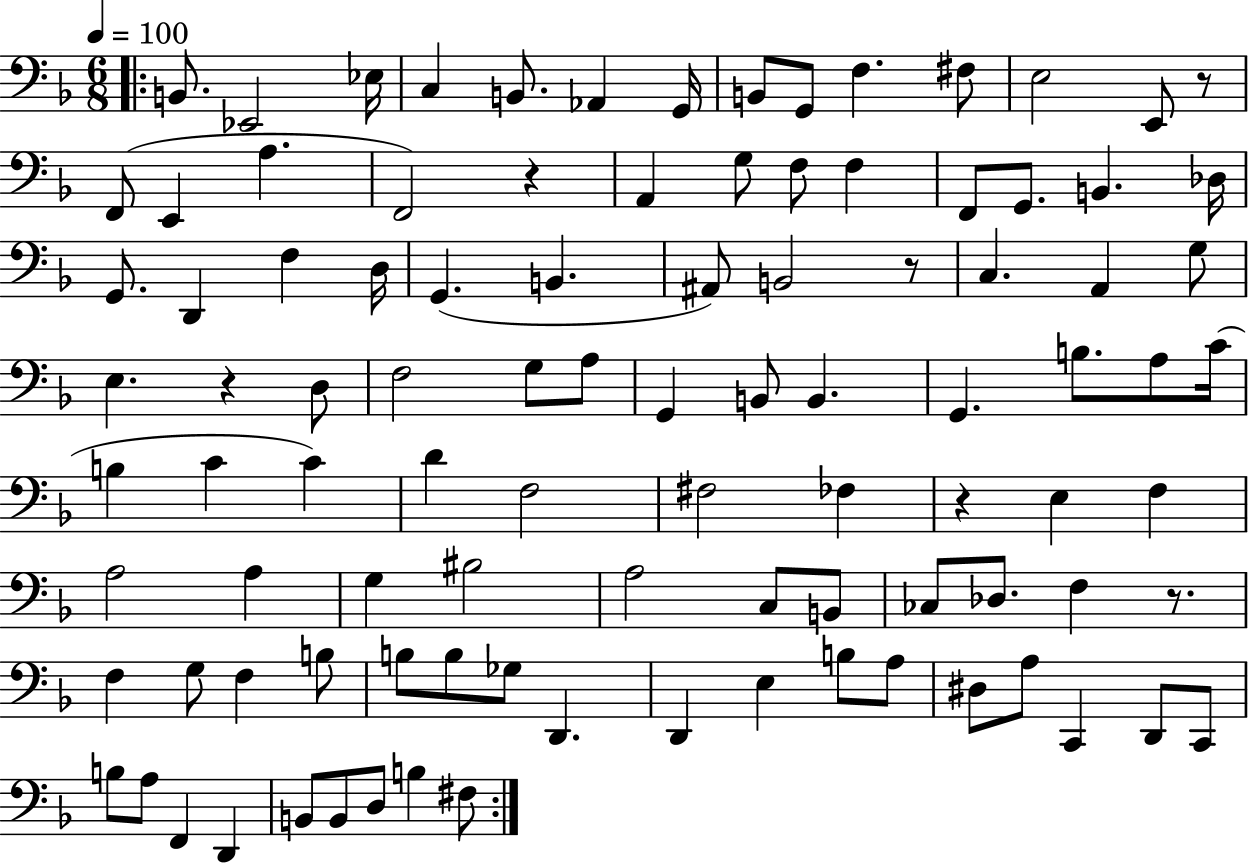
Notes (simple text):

B2/e. Eb2/h Eb3/s C3/q B2/e. Ab2/q G2/s B2/e G2/e F3/q. F#3/e E3/h E2/e R/e F2/e E2/q A3/q. F2/h R/q A2/q G3/e F3/e F3/q F2/e G2/e. B2/q. Db3/s G2/e. D2/q F3/q D3/s G2/q. B2/q. A#2/e B2/h R/e C3/q. A2/q G3/e E3/q. R/q D3/e F3/h G3/e A3/e G2/q B2/e B2/q. G2/q. B3/e. A3/e C4/s B3/q C4/q C4/q D4/q F3/h F#3/h Fb3/q R/q E3/q F3/q A3/h A3/q G3/q B#3/h A3/h C3/e B2/e Cb3/e Db3/e. F3/q R/e. F3/q G3/e F3/q B3/e B3/e B3/e Gb3/e D2/q. D2/q E3/q B3/e A3/e D#3/e A3/e C2/q D2/e C2/e B3/e A3/e F2/q D2/q B2/e B2/e D3/e B3/q F#3/e